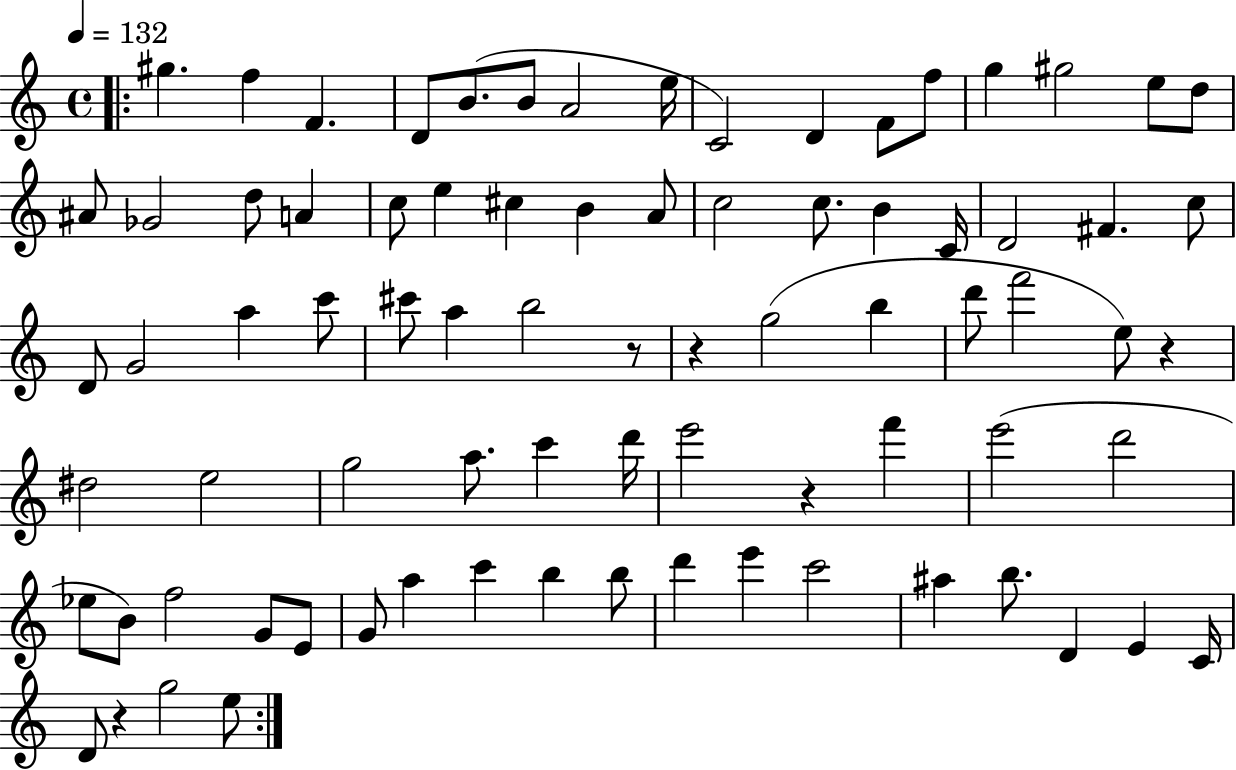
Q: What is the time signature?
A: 4/4